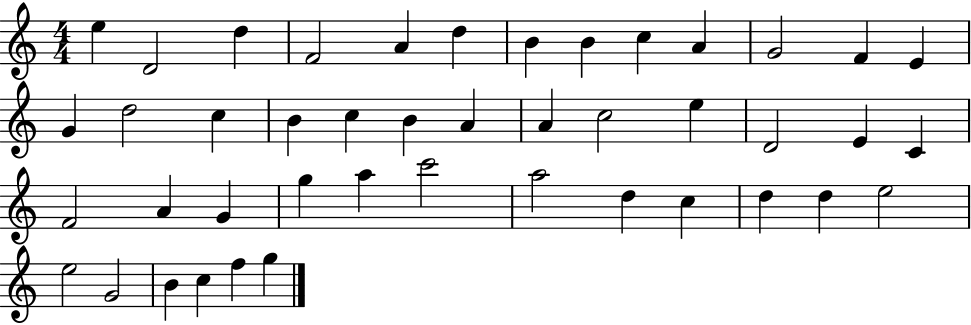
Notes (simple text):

E5/q D4/h D5/q F4/h A4/q D5/q B4/q B4/q C5/q A4/q G4/h F4/q E4/q G4/q D5/h C5/q B4/q C5/q B4/q A4/q A4/q C5/h E5/q D4/h E4/q C4/q F4/h A4/q G4/q G5/q A5/q C6/h A5/h D5/q C5/q D5/q D5/q E5/h E5/h G4/h B4/q C5/q F5/q G5/q